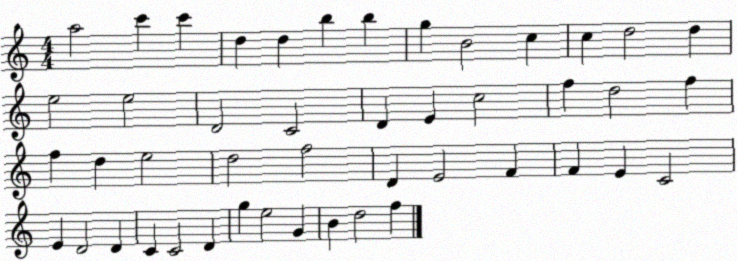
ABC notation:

X:1
T:
M:4/4
L:1/8
K:C
a4 c'2 c'2 | d2 d2 b2 b2 | g2 B4 c2 | c2 d4 d2 |
e4 e4 | D4 C4 | D2 E2 c4 | f2 d4 f2 |
f2 d2 e4 | d4 f4 | D2 E4 F2 | F2 E2 C4 |
E2 D4 D2 | C2 C4 D2 | g2 e4 G2 | B2 d4 f2 |]